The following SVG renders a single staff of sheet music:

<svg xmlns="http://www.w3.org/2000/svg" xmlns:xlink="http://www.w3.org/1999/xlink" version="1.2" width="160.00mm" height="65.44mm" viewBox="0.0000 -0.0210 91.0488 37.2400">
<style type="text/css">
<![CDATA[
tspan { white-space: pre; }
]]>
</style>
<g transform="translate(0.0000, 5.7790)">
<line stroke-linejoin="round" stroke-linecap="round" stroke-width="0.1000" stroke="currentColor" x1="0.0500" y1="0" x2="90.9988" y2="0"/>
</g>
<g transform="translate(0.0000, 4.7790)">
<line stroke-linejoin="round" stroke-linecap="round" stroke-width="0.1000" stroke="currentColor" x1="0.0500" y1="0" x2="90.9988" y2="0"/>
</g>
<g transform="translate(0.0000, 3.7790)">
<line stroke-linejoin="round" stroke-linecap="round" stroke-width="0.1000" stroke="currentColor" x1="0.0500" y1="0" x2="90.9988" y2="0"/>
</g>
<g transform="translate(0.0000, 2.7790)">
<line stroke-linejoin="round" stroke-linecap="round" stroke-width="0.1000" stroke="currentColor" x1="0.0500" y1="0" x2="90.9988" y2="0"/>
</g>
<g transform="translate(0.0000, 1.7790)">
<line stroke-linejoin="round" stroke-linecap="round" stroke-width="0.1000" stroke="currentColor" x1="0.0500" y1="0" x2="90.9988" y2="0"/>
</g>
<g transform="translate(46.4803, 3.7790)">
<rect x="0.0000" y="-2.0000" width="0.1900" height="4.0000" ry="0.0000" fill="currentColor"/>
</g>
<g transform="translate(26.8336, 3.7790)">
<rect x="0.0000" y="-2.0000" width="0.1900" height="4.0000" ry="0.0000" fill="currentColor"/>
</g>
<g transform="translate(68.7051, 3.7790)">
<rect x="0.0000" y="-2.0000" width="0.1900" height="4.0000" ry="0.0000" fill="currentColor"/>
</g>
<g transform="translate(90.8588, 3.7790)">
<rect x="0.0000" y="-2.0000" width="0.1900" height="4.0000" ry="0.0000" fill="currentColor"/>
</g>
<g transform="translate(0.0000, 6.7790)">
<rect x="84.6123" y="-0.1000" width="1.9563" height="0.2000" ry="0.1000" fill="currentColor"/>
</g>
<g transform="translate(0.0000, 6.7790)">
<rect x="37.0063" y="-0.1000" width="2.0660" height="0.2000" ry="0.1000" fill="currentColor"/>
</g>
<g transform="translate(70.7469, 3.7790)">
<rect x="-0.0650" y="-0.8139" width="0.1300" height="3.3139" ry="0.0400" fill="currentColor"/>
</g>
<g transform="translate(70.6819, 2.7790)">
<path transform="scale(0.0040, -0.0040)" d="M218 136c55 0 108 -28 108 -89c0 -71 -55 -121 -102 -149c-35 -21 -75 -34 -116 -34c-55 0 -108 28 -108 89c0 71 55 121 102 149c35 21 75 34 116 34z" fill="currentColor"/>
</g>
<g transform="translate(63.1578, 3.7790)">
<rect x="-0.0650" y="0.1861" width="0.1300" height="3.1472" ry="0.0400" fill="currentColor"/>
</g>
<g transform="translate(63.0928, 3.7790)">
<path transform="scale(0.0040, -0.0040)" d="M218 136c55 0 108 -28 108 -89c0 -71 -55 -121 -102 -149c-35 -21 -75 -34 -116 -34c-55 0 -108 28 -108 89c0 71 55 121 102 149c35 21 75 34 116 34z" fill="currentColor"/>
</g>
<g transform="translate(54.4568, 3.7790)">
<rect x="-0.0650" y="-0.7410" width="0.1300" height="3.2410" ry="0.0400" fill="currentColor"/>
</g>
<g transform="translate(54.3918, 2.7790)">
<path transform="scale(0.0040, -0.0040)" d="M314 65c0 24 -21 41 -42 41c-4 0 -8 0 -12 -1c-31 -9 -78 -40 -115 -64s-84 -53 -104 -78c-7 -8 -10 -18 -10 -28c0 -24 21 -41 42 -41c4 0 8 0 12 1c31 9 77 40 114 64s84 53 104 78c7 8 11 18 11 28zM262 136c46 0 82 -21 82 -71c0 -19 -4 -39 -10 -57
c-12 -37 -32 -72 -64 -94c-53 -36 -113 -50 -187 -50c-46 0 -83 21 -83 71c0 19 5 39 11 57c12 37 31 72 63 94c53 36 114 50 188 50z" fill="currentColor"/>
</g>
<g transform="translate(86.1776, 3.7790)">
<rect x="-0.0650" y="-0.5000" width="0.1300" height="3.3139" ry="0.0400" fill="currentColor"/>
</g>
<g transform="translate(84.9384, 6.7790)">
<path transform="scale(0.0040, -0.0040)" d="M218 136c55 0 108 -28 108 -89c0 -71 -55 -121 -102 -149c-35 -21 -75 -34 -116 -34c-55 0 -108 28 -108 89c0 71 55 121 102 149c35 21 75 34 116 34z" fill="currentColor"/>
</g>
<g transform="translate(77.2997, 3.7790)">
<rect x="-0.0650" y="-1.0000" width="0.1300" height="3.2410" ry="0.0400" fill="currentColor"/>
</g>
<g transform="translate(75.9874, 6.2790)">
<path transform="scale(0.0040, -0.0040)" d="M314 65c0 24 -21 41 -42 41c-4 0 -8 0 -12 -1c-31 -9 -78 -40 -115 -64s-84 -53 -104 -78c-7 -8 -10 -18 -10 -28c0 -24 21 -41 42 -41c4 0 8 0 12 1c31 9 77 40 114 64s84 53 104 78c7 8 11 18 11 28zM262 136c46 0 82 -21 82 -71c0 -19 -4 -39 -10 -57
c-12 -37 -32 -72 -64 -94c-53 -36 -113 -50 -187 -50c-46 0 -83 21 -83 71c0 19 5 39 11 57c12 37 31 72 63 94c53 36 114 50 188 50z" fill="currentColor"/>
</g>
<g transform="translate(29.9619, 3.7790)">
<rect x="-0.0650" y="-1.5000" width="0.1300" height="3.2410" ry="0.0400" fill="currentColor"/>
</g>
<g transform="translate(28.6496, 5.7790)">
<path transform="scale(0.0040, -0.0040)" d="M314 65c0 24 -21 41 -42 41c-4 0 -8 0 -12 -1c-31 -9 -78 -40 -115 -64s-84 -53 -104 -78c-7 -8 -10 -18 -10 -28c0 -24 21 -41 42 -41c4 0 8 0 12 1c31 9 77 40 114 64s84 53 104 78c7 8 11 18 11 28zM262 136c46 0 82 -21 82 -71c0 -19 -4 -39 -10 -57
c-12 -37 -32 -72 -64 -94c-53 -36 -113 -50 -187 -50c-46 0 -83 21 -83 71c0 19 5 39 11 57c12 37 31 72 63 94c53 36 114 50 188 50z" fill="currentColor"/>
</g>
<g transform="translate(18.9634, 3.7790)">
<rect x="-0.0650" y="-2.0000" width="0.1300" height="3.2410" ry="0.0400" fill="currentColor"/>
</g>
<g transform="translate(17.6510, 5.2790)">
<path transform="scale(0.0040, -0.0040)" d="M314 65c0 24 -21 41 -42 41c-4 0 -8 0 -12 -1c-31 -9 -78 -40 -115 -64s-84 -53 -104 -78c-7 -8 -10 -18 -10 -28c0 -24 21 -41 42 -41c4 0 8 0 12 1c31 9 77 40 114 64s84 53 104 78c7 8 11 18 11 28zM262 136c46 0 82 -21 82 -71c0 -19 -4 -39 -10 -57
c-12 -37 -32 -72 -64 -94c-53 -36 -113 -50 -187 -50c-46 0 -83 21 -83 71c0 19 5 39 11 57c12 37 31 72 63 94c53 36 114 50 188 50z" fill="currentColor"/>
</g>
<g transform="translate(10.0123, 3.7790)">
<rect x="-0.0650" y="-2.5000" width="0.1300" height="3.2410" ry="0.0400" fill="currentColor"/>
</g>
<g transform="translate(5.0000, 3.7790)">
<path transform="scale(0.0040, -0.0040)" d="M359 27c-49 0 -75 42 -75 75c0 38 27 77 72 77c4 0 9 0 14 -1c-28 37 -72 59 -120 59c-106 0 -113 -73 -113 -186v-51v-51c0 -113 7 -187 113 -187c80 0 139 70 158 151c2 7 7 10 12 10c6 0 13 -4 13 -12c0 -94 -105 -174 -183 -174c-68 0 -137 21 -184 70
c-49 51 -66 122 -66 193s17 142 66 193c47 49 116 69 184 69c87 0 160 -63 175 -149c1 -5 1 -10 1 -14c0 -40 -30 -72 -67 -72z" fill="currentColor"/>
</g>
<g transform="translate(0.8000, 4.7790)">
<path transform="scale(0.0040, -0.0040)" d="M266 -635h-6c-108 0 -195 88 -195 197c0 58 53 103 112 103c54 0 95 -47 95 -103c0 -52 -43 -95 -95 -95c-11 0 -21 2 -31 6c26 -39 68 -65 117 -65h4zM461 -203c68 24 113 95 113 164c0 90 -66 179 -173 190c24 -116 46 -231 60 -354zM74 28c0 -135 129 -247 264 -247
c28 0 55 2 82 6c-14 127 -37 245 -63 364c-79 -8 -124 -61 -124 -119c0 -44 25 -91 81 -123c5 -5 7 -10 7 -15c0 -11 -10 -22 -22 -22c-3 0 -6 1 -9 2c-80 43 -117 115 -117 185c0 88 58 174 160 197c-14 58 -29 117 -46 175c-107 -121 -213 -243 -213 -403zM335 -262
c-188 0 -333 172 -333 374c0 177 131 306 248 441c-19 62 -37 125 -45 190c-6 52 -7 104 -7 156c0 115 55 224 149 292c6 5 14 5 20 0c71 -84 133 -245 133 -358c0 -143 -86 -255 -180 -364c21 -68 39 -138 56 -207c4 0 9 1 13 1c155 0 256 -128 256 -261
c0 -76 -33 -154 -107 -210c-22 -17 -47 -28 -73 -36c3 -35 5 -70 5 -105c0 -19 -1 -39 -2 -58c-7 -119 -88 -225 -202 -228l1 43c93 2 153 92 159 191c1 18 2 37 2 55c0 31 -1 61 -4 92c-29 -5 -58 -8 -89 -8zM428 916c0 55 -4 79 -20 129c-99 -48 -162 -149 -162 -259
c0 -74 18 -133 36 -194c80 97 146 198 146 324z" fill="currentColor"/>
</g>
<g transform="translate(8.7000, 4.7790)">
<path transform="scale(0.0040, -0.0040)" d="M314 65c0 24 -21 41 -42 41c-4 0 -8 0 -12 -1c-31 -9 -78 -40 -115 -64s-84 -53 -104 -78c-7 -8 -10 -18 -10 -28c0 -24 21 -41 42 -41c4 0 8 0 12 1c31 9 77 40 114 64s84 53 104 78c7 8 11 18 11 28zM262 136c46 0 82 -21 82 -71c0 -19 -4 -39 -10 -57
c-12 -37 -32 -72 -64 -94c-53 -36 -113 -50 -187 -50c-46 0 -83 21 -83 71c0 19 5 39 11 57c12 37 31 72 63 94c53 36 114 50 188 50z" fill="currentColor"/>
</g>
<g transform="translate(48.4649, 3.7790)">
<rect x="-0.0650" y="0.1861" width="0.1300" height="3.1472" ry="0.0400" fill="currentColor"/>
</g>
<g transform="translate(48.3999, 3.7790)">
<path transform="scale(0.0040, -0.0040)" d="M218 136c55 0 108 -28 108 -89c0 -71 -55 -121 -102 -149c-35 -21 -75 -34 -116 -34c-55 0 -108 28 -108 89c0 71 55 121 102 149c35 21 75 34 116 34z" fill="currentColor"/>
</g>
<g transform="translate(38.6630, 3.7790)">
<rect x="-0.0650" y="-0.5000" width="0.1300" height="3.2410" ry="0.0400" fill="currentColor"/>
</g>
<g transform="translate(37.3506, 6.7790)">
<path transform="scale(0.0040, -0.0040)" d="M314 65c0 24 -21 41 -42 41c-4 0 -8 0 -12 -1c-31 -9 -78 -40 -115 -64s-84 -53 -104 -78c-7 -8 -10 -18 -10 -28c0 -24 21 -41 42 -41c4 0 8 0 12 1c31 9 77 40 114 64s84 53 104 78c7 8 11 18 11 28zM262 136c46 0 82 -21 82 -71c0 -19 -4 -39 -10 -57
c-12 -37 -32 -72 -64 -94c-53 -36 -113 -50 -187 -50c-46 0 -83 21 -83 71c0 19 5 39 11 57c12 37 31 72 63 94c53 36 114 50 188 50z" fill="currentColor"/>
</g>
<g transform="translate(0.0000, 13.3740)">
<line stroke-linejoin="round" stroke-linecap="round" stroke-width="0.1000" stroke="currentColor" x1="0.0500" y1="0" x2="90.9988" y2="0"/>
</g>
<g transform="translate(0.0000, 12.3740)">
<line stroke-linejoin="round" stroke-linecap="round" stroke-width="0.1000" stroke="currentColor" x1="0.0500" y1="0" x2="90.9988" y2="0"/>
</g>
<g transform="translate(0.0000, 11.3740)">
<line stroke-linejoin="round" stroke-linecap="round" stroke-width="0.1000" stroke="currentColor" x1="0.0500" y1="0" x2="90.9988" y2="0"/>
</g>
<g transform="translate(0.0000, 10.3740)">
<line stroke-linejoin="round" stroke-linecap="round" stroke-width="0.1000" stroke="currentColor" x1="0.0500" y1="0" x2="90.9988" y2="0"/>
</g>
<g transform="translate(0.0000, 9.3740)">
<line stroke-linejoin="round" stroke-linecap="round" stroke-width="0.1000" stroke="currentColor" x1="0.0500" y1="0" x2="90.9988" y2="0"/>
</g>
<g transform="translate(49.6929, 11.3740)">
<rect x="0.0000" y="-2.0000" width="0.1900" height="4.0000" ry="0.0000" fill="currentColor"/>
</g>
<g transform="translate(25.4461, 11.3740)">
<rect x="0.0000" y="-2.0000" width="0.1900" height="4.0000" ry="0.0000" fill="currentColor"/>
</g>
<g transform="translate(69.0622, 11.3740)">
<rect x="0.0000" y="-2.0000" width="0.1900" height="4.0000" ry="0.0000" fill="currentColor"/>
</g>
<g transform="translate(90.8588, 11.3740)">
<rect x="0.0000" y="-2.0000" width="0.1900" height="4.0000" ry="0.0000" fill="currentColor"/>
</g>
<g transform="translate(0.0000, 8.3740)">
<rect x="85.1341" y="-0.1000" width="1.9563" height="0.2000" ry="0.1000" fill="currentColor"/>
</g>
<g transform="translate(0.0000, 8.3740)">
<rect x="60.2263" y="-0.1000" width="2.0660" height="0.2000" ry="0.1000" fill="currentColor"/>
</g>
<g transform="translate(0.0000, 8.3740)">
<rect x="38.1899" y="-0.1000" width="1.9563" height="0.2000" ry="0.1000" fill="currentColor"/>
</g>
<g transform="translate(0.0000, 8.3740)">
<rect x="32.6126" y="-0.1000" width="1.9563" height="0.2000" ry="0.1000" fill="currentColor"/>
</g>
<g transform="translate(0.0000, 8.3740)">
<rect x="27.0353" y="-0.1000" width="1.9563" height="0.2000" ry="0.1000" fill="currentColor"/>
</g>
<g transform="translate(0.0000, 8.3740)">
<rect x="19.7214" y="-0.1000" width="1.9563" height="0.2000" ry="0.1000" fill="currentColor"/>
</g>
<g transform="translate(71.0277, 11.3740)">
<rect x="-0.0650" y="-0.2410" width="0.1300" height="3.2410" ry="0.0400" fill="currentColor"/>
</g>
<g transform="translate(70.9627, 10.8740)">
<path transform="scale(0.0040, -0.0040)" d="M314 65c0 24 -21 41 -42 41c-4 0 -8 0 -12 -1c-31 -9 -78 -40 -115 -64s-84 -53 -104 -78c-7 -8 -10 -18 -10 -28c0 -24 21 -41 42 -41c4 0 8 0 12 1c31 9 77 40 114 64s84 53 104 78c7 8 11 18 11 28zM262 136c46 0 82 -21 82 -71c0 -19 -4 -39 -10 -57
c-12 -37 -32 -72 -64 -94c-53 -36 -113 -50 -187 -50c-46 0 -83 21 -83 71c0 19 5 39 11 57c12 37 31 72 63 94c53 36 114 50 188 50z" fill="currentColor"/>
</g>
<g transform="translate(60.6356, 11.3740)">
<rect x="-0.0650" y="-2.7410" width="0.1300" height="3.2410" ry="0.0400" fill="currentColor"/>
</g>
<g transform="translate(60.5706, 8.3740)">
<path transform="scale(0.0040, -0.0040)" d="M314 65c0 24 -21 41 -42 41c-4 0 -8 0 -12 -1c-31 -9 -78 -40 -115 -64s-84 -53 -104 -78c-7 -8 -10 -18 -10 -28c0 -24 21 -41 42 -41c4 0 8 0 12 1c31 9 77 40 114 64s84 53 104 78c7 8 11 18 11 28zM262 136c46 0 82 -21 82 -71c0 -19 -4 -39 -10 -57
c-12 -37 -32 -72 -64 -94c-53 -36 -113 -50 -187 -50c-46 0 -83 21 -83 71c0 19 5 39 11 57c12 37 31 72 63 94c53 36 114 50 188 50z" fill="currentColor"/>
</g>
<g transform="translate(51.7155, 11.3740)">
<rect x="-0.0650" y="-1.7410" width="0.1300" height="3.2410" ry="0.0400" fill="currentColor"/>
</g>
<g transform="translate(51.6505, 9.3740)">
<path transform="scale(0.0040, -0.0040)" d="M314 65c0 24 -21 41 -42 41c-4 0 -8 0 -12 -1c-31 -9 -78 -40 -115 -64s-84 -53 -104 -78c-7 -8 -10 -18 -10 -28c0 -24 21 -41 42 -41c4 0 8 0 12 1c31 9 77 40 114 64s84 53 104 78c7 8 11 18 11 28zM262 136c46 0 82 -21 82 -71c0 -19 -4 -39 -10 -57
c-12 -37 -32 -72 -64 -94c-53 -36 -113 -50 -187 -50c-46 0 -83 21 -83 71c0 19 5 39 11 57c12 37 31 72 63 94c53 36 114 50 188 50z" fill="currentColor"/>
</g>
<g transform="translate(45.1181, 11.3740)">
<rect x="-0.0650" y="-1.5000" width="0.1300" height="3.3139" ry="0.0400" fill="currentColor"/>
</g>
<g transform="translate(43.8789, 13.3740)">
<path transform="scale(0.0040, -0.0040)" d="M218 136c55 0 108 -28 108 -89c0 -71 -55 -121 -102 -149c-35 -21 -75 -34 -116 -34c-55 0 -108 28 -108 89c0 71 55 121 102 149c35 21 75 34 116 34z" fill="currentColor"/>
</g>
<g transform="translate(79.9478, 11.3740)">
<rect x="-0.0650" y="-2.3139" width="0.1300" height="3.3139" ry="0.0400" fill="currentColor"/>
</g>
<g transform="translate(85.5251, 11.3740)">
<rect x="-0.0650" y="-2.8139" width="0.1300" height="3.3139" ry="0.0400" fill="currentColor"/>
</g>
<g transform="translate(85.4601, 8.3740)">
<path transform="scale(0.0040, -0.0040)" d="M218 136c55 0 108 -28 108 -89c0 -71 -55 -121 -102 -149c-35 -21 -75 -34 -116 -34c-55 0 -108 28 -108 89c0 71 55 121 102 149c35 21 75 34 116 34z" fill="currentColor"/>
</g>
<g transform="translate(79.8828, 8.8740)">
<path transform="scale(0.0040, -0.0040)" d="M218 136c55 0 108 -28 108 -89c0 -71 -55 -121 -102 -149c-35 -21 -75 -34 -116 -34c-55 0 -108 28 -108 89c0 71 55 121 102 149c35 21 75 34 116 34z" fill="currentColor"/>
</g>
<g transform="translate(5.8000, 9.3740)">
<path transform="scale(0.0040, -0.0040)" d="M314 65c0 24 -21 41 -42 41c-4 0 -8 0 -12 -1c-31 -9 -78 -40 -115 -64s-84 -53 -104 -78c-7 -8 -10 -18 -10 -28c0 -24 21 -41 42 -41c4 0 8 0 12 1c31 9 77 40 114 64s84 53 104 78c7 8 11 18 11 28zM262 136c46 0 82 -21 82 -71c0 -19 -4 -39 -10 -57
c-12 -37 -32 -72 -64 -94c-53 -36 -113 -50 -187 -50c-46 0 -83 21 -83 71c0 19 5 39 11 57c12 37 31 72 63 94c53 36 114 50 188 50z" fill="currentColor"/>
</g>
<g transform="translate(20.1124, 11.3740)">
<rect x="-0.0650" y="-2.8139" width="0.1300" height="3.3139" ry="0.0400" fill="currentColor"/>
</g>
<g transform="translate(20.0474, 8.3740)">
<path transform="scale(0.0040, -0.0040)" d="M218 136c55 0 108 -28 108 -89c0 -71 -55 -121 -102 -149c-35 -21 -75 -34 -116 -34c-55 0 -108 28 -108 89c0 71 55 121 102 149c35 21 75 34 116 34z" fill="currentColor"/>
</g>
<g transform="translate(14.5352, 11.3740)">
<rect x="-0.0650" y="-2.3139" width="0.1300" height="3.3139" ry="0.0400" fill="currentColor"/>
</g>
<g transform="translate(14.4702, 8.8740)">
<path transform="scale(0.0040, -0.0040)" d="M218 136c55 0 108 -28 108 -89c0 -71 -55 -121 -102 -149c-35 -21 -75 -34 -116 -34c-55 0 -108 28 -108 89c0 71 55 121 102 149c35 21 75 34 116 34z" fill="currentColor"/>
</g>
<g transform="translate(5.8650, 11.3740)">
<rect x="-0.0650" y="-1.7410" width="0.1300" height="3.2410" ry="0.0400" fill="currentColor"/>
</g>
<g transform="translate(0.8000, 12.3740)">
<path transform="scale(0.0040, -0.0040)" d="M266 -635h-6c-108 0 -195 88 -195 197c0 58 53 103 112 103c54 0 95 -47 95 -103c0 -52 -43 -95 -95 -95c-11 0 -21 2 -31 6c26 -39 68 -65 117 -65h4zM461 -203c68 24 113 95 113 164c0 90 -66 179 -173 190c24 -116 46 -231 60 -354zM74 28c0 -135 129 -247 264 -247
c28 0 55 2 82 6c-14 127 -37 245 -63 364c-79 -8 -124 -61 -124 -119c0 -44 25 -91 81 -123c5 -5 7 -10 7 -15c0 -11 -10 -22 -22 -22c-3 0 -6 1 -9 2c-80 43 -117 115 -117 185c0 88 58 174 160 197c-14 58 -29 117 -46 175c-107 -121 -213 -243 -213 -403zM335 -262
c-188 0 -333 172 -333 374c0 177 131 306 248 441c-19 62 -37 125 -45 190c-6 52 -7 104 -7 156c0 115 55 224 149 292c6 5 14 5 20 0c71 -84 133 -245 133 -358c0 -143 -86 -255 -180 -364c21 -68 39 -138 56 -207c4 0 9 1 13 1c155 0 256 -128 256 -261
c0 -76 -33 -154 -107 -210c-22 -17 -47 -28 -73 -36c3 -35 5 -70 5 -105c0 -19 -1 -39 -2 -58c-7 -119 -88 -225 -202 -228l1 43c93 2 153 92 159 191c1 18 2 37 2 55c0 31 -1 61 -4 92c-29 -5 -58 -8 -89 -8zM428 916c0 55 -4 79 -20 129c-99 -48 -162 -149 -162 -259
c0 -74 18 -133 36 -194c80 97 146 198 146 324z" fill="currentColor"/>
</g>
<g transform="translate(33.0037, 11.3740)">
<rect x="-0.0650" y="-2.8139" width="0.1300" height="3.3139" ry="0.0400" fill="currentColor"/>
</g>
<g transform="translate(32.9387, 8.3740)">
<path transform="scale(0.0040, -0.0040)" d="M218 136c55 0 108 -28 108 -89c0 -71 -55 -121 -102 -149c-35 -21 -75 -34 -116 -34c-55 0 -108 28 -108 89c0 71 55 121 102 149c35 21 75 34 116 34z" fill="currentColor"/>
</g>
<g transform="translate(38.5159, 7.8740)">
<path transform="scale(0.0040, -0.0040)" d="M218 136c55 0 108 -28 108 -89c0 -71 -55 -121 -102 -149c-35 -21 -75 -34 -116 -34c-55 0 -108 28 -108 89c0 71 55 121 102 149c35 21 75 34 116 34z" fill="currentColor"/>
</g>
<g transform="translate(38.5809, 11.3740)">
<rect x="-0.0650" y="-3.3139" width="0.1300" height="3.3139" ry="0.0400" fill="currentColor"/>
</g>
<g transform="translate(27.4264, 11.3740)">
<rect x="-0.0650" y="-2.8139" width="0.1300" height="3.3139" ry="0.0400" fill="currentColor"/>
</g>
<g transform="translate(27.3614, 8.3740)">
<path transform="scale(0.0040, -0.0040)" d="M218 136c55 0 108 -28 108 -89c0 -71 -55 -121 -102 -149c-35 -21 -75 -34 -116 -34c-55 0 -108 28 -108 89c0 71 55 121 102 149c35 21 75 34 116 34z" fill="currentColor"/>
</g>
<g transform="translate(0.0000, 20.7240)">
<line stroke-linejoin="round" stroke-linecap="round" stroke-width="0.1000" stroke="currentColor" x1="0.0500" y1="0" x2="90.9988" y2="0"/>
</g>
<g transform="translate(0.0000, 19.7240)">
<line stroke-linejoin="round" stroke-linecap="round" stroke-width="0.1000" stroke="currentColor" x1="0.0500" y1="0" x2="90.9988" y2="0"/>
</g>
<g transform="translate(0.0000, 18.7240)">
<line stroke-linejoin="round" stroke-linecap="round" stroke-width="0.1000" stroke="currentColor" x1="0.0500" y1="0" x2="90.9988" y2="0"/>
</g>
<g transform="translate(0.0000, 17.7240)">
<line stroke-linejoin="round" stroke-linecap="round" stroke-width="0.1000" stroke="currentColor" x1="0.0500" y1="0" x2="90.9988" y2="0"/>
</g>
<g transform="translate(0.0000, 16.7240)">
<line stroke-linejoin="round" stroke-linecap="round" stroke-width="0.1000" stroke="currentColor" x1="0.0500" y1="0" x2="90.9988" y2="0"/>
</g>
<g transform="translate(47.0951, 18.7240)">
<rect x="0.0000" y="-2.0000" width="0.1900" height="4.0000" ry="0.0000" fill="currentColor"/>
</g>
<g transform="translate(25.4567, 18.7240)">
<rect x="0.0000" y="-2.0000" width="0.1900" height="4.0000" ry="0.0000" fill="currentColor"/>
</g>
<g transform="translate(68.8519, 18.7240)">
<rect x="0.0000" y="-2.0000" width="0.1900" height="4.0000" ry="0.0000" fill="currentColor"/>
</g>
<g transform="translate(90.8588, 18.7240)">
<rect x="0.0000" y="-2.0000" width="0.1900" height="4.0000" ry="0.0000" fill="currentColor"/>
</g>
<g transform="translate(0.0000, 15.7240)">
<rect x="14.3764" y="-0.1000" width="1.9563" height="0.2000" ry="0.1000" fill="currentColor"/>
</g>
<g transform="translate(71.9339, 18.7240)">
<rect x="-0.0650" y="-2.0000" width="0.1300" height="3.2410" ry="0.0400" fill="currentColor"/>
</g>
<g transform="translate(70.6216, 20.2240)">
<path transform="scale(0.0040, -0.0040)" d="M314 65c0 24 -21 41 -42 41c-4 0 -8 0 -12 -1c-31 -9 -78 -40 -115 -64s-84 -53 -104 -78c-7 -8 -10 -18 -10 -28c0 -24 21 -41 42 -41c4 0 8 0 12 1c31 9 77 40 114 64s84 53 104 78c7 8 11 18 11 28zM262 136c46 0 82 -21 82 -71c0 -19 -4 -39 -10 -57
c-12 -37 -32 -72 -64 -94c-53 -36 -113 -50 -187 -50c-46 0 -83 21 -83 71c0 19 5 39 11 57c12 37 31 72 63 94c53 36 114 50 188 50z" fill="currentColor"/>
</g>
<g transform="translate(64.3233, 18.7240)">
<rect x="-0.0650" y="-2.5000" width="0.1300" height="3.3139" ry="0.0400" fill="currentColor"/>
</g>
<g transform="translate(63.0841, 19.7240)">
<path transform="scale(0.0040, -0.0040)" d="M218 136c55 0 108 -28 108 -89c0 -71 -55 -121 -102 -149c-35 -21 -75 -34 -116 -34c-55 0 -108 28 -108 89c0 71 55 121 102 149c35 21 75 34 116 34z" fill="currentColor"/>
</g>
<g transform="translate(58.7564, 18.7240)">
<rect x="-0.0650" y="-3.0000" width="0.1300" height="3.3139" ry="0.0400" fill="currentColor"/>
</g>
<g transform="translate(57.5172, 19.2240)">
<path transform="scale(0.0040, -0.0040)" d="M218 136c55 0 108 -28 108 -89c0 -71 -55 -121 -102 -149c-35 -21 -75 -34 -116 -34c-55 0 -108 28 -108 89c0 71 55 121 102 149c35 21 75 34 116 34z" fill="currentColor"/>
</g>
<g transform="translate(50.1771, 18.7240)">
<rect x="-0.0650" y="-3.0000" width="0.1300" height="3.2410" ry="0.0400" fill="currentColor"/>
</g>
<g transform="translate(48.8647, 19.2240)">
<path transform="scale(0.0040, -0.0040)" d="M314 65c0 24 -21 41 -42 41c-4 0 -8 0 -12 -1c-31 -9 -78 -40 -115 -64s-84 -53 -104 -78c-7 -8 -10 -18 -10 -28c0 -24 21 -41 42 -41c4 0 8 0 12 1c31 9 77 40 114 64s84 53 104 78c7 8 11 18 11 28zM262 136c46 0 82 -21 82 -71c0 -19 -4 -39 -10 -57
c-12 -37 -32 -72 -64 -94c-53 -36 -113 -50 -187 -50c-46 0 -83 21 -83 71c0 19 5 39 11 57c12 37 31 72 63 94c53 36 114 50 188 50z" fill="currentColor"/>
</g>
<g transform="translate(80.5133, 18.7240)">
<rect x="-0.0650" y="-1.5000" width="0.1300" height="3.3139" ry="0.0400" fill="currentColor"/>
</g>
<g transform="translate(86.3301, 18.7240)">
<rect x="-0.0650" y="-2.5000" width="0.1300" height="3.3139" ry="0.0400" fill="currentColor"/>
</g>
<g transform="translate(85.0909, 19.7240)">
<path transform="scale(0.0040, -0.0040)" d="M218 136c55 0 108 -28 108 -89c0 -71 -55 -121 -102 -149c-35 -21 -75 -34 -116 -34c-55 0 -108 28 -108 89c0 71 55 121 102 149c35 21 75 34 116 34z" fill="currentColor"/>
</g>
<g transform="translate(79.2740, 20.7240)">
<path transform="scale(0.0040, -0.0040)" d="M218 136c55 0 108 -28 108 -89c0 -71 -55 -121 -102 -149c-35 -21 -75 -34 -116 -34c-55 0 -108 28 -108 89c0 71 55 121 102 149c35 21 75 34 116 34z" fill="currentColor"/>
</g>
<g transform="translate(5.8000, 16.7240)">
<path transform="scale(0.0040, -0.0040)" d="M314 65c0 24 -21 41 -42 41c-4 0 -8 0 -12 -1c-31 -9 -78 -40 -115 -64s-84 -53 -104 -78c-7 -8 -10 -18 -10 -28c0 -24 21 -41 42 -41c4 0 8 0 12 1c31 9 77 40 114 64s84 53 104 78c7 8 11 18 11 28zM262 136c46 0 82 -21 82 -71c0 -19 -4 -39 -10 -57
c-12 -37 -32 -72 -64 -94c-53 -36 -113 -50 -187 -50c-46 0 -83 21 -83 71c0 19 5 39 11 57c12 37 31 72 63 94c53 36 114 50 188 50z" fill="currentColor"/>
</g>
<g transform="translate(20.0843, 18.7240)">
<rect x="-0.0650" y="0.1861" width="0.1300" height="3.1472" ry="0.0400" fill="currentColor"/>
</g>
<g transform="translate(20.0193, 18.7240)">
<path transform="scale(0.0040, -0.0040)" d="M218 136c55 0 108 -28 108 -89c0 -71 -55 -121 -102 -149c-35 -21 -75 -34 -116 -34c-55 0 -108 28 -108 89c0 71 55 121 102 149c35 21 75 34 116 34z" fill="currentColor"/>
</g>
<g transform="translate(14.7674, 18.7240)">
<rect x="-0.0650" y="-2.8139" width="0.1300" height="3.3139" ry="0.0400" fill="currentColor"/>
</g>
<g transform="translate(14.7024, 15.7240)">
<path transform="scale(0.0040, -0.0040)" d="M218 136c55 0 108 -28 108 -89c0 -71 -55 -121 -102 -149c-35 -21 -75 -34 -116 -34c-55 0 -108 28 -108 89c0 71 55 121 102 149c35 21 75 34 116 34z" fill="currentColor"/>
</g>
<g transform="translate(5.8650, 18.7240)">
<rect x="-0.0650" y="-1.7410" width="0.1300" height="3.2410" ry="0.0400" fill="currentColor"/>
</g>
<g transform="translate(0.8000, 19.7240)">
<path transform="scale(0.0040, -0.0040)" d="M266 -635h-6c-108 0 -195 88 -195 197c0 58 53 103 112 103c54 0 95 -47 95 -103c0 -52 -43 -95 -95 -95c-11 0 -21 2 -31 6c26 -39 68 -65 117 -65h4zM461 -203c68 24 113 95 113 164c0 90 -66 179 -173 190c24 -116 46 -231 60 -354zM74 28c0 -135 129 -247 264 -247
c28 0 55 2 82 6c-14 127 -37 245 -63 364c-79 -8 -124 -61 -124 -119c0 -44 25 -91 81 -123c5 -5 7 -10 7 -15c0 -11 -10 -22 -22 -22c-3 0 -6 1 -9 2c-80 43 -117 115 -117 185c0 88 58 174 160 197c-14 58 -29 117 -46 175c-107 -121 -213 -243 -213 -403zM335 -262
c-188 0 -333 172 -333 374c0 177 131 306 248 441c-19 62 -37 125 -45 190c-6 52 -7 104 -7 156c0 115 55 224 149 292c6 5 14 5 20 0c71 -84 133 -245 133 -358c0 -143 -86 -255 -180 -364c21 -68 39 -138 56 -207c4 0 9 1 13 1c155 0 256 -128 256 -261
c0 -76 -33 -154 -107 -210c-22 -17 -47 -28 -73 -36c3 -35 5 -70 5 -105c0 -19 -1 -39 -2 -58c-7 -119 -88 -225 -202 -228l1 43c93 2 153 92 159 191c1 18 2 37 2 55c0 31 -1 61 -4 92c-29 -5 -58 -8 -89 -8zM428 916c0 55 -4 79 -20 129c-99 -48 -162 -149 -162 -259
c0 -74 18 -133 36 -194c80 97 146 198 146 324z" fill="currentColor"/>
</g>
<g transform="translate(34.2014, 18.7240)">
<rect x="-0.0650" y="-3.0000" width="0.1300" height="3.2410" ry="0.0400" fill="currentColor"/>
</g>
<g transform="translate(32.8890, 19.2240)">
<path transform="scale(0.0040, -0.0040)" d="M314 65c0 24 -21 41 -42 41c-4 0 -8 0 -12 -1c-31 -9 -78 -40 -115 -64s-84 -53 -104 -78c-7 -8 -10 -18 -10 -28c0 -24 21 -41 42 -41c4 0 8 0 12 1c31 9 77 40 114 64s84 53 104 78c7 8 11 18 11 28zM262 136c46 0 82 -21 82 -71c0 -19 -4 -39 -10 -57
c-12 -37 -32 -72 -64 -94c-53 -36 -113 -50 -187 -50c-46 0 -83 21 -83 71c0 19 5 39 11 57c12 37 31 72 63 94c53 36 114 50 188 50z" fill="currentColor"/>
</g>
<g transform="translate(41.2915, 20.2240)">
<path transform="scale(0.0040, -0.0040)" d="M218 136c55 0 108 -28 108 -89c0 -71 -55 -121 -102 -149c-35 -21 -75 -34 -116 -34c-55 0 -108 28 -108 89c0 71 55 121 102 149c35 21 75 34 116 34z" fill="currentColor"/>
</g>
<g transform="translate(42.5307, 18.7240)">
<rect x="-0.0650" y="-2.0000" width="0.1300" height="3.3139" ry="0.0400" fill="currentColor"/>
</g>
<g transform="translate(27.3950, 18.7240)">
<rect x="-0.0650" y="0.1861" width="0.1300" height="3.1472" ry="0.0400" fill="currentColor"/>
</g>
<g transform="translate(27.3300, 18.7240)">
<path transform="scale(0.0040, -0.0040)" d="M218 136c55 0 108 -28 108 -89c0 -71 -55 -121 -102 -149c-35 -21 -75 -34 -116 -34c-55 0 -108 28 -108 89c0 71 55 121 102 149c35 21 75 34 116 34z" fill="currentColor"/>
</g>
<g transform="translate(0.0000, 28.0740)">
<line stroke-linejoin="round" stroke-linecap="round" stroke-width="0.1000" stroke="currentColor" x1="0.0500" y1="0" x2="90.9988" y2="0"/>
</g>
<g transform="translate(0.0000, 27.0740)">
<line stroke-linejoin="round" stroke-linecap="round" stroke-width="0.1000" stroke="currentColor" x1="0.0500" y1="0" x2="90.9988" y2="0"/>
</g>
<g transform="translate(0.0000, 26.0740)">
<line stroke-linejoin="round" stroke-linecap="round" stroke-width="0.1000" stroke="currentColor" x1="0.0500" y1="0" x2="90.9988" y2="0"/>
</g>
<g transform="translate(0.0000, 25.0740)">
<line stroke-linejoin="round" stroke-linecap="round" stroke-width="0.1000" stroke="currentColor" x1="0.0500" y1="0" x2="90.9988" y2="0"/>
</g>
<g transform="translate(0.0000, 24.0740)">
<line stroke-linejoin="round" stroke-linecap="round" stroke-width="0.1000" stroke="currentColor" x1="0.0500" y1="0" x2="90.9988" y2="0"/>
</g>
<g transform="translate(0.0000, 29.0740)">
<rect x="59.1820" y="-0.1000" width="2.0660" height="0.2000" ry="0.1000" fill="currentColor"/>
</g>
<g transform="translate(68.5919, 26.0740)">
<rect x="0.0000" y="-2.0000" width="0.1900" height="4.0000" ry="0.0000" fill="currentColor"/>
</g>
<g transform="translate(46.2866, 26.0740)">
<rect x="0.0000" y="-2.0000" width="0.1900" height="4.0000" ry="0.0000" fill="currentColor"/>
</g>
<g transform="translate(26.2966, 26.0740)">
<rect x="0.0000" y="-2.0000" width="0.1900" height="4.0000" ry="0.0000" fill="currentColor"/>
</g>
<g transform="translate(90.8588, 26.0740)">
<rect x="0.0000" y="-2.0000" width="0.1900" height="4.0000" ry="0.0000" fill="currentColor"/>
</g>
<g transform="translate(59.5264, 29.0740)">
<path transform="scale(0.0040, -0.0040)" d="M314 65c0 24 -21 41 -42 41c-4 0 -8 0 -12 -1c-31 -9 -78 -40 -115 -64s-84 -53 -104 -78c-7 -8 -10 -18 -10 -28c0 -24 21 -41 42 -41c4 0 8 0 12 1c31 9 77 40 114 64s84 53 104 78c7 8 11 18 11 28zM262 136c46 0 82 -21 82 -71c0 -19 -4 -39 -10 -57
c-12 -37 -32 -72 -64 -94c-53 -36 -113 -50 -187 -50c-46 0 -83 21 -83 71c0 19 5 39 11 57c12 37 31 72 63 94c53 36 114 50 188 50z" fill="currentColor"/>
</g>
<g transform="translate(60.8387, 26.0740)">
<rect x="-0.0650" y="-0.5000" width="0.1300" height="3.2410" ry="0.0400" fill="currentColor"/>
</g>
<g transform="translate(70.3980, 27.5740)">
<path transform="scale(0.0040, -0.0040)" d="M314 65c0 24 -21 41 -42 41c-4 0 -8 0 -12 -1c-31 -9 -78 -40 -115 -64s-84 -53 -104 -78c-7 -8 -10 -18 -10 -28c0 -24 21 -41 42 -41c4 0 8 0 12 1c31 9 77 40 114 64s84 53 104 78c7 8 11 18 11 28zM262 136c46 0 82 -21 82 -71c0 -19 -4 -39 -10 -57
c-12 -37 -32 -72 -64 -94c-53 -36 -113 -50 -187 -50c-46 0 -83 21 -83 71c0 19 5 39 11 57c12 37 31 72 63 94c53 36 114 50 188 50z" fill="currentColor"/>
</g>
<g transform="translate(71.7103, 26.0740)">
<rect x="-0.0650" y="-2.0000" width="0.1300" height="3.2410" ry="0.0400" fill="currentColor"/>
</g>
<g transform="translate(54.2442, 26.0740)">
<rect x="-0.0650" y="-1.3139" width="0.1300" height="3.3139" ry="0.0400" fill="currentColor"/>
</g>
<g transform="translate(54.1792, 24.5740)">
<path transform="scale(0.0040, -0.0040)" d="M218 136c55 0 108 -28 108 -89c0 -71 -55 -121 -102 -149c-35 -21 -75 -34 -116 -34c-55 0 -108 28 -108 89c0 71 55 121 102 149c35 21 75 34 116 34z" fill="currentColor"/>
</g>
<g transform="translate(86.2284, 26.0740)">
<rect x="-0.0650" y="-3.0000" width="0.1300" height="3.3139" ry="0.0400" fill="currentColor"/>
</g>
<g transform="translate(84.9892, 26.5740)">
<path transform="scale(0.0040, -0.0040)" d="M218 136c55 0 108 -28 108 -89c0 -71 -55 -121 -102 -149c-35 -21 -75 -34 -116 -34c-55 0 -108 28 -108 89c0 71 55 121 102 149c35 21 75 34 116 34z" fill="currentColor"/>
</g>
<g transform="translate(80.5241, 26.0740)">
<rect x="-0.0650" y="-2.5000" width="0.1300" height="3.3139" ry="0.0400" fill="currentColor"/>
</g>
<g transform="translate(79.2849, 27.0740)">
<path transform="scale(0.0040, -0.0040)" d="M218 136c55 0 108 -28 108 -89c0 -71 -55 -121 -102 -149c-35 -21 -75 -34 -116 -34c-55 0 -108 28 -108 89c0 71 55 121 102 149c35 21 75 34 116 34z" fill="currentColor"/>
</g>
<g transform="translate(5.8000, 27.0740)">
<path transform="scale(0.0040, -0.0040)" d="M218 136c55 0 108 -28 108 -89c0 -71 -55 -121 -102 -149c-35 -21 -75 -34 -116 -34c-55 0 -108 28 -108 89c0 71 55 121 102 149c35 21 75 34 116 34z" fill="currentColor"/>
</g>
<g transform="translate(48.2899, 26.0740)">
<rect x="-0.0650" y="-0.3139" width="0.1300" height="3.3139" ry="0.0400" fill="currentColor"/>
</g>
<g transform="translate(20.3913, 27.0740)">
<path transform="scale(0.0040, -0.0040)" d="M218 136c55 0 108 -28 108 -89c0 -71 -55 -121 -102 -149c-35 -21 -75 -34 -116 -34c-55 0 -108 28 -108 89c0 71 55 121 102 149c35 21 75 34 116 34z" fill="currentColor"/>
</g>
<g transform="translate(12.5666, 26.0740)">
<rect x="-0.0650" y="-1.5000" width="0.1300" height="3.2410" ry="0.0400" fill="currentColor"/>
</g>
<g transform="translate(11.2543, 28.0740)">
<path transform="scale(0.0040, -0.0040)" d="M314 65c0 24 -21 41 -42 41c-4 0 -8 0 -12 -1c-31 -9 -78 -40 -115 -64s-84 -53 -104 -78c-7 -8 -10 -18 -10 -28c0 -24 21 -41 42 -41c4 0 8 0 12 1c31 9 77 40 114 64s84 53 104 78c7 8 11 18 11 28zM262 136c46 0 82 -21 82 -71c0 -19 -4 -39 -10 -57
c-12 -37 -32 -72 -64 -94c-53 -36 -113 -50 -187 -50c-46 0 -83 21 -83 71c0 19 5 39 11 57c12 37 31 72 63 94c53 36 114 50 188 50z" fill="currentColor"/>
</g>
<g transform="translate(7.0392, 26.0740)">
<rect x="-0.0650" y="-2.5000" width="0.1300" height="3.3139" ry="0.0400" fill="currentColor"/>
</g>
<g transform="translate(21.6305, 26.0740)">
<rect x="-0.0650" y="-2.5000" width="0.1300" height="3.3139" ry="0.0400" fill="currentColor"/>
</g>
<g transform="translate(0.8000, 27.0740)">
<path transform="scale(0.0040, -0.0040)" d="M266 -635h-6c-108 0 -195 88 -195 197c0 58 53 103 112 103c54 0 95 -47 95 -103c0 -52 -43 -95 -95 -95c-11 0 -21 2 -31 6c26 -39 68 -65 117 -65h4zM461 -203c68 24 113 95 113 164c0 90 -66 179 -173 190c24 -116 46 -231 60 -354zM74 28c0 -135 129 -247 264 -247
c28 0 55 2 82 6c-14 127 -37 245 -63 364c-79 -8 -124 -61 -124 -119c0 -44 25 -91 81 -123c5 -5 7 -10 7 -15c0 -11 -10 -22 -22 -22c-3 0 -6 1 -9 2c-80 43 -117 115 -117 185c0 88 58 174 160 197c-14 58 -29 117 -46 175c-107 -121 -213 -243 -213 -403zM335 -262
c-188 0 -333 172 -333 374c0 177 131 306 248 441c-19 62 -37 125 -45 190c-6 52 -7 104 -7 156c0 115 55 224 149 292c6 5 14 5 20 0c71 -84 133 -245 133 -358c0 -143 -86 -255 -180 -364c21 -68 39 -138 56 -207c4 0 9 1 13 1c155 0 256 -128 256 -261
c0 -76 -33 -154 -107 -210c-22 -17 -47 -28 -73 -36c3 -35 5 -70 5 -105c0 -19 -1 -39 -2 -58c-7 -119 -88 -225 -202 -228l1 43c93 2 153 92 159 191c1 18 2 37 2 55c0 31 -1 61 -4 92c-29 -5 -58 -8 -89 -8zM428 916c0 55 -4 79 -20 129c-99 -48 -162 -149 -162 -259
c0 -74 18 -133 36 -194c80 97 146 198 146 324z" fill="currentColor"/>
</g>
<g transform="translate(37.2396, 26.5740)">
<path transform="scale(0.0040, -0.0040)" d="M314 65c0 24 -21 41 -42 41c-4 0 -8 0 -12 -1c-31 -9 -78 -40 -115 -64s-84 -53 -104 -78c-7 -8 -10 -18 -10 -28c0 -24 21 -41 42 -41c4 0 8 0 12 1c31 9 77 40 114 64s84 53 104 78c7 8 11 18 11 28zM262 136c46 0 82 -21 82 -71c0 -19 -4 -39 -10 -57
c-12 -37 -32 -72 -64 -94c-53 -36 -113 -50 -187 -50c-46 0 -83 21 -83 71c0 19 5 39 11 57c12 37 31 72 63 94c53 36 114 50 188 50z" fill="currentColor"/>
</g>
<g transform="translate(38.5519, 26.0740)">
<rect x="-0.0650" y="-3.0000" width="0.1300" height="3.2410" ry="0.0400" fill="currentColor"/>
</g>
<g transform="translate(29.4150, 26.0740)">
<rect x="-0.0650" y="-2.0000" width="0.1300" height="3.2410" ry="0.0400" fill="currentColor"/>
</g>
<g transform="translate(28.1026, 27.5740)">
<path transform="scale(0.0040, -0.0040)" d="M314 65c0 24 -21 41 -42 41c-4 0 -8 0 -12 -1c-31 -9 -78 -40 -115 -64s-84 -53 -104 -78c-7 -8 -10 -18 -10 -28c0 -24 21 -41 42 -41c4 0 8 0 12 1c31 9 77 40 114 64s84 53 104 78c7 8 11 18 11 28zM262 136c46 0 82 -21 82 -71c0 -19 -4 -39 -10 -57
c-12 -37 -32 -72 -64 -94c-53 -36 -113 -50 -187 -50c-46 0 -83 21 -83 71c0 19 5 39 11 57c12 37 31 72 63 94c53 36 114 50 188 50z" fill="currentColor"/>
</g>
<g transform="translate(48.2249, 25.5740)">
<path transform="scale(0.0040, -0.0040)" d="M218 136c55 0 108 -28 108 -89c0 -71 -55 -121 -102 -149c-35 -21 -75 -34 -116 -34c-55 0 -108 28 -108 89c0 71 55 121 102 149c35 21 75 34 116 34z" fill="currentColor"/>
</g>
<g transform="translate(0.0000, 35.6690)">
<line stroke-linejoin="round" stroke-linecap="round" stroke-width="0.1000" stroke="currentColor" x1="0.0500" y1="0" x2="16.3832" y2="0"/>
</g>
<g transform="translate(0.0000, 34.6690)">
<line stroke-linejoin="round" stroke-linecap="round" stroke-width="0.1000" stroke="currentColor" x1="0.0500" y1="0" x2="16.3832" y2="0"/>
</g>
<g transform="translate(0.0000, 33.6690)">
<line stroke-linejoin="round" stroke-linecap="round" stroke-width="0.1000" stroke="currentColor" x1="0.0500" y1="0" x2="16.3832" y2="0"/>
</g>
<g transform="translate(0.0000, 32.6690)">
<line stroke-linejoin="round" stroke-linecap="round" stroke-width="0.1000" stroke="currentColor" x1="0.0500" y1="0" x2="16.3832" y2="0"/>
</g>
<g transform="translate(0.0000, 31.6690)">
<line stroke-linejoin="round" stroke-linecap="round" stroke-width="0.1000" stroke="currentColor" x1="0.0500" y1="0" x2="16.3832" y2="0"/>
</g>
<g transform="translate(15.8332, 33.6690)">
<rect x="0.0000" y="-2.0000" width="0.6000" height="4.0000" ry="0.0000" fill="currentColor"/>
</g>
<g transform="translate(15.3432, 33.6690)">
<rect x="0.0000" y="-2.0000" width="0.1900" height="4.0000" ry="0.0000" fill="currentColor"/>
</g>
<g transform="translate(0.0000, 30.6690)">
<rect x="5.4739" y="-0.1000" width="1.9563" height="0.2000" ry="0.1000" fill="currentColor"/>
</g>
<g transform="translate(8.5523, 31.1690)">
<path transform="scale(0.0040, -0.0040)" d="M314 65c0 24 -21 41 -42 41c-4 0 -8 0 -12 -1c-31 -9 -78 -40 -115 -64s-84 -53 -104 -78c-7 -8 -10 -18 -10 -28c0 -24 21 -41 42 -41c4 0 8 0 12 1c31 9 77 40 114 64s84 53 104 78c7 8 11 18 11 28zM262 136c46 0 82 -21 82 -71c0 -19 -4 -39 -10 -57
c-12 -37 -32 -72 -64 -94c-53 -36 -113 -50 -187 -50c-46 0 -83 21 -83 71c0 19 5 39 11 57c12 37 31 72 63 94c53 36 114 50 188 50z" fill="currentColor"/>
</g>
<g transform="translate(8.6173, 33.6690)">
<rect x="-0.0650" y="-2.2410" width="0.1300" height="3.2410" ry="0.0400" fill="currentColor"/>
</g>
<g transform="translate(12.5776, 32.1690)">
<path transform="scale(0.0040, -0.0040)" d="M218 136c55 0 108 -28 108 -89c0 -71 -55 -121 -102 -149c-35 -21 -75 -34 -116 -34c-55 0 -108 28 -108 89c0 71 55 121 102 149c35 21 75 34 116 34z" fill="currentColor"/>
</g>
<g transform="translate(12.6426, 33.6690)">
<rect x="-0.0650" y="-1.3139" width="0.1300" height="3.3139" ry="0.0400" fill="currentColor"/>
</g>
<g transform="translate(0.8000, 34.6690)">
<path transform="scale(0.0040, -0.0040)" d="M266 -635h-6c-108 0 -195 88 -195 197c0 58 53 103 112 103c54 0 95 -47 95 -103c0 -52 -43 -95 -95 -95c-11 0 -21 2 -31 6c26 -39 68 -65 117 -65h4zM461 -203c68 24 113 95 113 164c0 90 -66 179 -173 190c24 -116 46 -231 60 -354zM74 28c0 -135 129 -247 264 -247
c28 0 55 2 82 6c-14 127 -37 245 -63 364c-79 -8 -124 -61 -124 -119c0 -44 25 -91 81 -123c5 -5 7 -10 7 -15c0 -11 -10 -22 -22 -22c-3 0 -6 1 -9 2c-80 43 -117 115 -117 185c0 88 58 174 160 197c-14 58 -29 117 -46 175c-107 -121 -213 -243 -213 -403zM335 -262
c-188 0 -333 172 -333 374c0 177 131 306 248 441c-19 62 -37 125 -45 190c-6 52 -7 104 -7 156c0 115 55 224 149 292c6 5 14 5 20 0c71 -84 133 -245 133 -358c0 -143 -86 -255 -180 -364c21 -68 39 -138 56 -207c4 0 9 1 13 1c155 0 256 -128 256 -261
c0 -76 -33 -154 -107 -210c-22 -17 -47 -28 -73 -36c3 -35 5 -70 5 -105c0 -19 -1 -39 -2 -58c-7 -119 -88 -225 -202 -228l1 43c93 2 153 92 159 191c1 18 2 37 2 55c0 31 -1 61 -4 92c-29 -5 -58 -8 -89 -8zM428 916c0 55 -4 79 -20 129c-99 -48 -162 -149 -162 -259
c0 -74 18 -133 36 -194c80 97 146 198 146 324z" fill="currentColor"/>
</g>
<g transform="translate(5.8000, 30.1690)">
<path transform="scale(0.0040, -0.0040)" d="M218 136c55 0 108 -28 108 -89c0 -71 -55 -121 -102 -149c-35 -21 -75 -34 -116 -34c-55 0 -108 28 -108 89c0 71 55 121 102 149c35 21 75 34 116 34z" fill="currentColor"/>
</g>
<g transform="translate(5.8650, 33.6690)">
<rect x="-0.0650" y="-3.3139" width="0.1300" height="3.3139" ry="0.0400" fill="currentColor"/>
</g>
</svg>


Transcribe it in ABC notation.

X:1
T:
M:C
L:1/8
K:C
G4 F4 | E4 C4 | B2 d4 B2 | d2 D4 C2 |
f4 g2 a2 | a2 a2 b2 E2 | f4 a4 | c4 g2 a2 |
f4 a2 B2 | B2 A4 F2 | A4 A2 G2 | F4 E2 G2 |
G2 E4 G2 | F4 A4 | c2 e2 C4 | F4 G2 A2 |
b2 g4 e2 |]